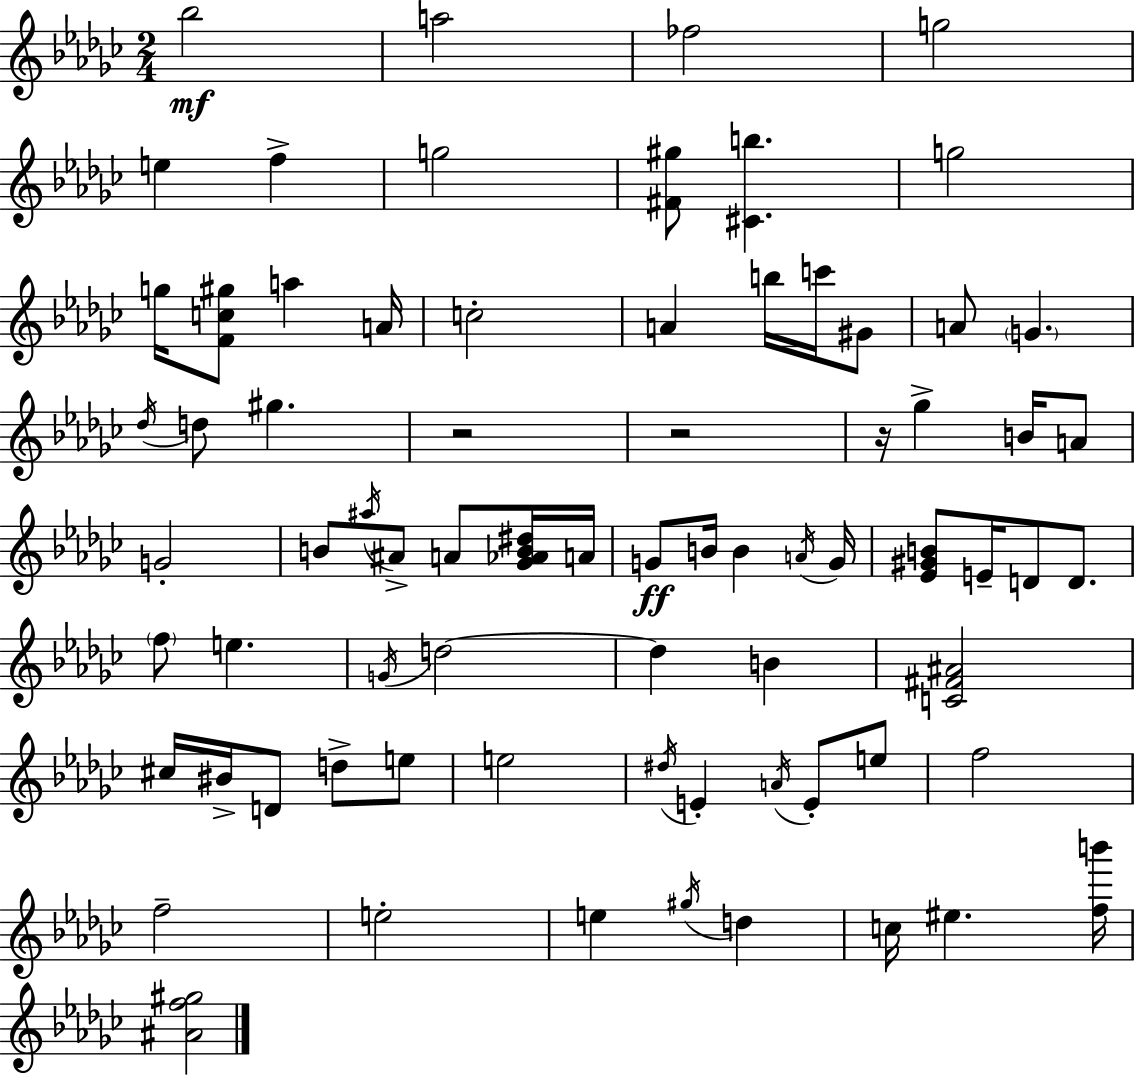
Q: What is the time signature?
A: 2/4